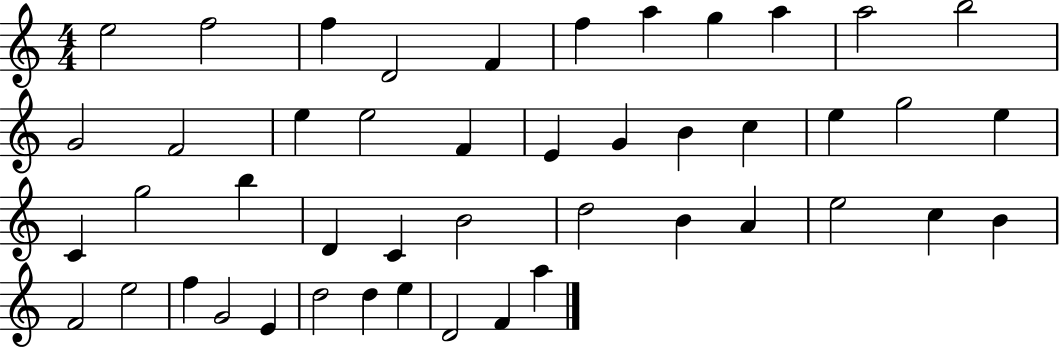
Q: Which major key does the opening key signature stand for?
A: C major